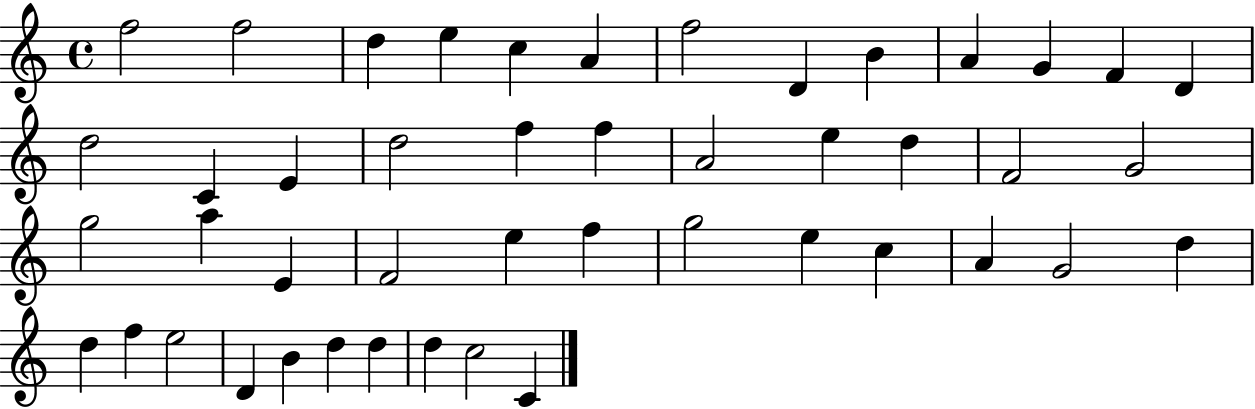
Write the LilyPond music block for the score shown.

{
  \clef treble
  \time 4/4
  \defaultTimeSignature
  \key c \major
  f''2 f''2 | d''4 e''4 c''4 a'4 | f''2 d'4 b'4 | a'4 g'4 f'4 d'4 | \break d''2 c'4 e'4 | d''2 f''4 f''4 | a'2 e''4 d''4 | f'2 g'2 | \break g''2 a''4 e'4 | f'2 e''4 f''4 | g''2 e''4 c''4 | a'4 g'2 d''4 | \break d''4 f''4 e''2 | d'4 b'4 d''4 d''4 | d''4 c''2 c'4 | \bar "|."
}